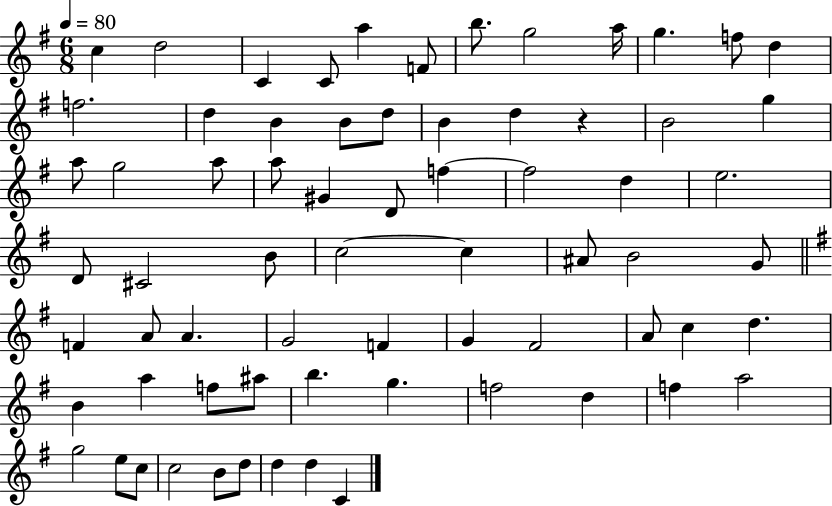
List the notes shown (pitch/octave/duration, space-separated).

C5/q D5/h C4/q C4/e A5/q F4/e B5/e. G5/h A5/s G5/q. F5/e D5/q F5/h. D5/q B4/q B4/e D5/e B4/q D5/q R/q B4/h G5/q A5/e G5/h A5/e A5/e G#4/q D4/e F5/q F5/h D5/q E5/h. D4/e C#4/h B4/e C5/h C5/q A#4/e B4/h G4/e F4/q A4/e A4/q. G4/h F4/q G4/q F#4/h A4/e C5/q D5/q. B4/q A5/q F5/e A#5/e B5/q. G5/q. F5/h D5/q F5/q A5/h G5/h E5/e C5/e C5/h B4/e D5/e D5/q D5/q C4/q